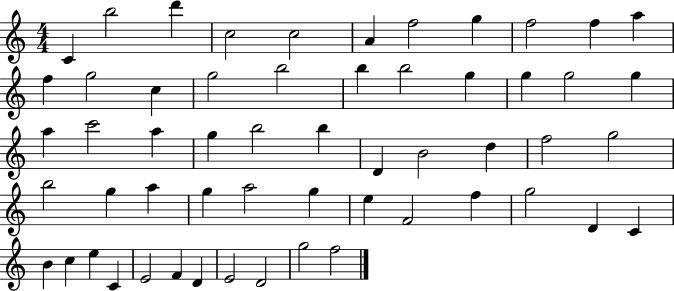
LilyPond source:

{
  \clef treble
  \numericTimeSignature
  \time 4/4
  \key c \major
  c'4 b''2 d'''4 | c''2 c''2 | a'4 f''2 g''4 | f''2 f''4 a''4 | \break f''4 g''2 c''4 | g''2 b''2 | b''4 b''2 g''4 | g''4 g''2 g''4 | \break a''4 c'''2 a''4 | g''4 b''2 b''4 | d'4 b'2 d''4 | f''2 g''2 | \break b''2 g''4 a''4 | g''4 a''2 g''4 | e''4 f'2 f''4 | g''2 d'4 c'4 | \break b'4 c''4 e''4 c'4 | e'2 f'4 d'4 | e'2 d'2 | g''2 f''2 | \break \bar "|."
}